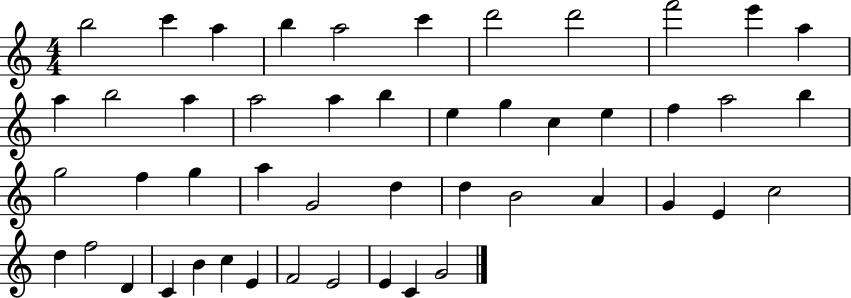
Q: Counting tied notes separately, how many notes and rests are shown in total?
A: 48